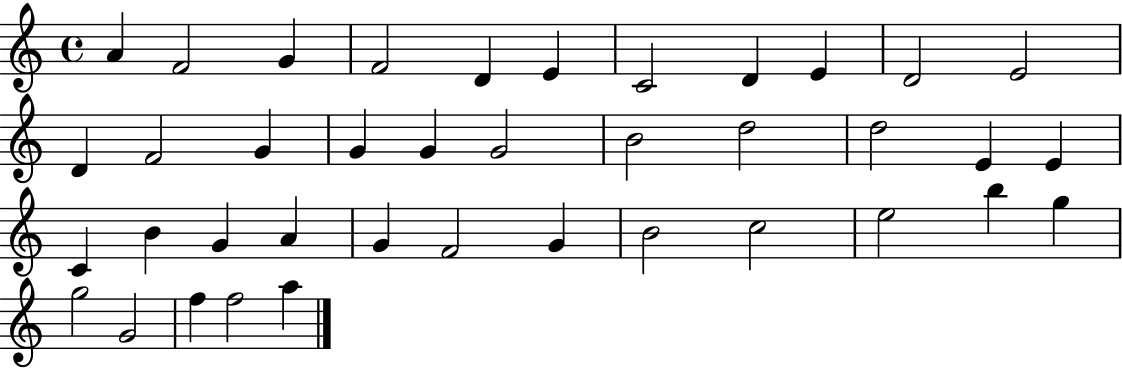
X:1
T:
M:C
L:1/8
K:C
A2 F4 G2 | F4 D2 E2 | C4 D2 E2 | D4 E4 |
D2 F4 G2 | G2 G2 G4 | B4 d4 | d4 E2 E2 |
C2 B2 G2 A2 | G2 F4 G2 | B4 c4 | e4 b2 g2 |
g4 G4 | f2 f4 a2 |]